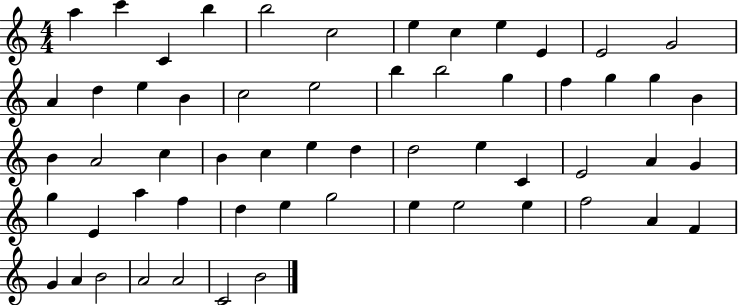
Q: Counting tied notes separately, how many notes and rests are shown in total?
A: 58